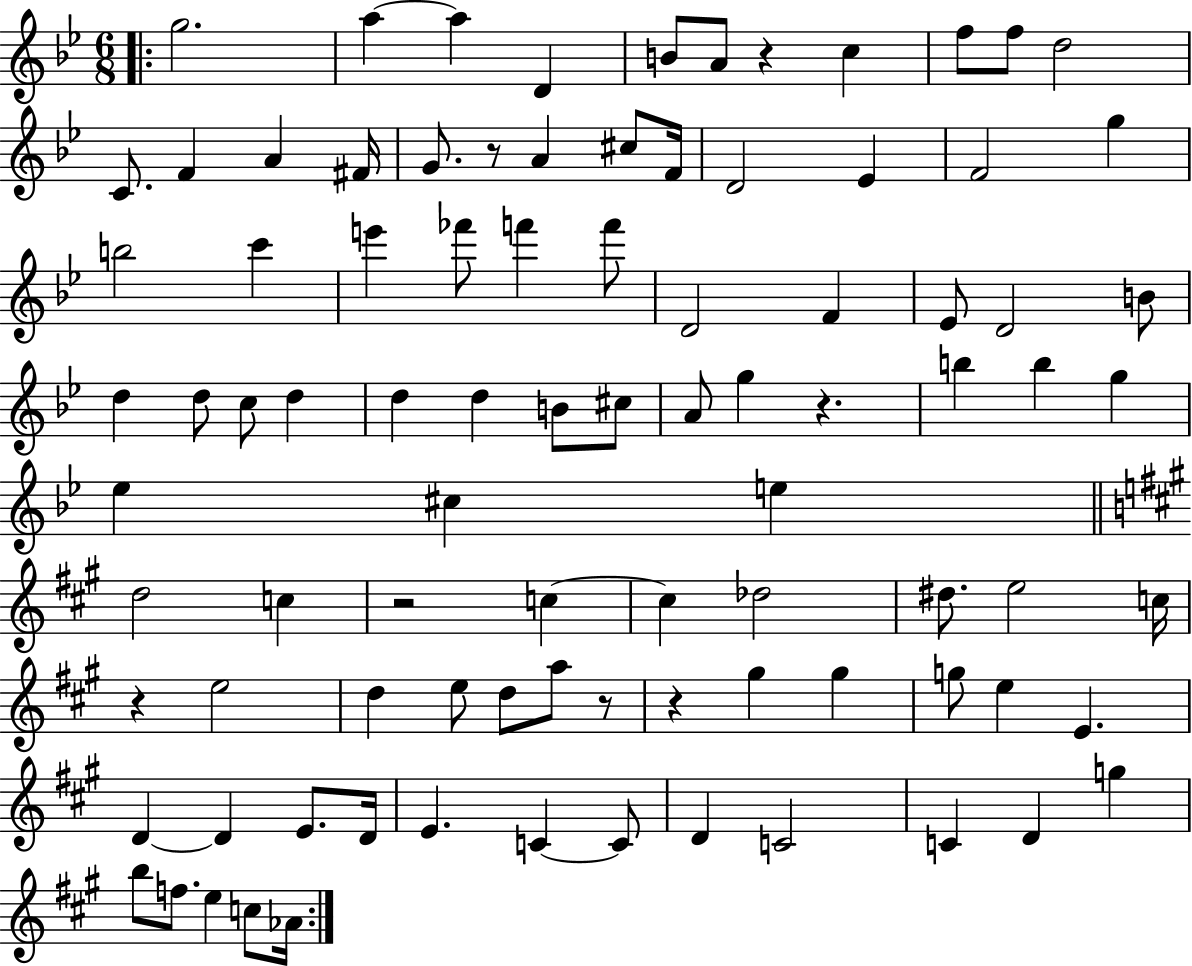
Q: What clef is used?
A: treble